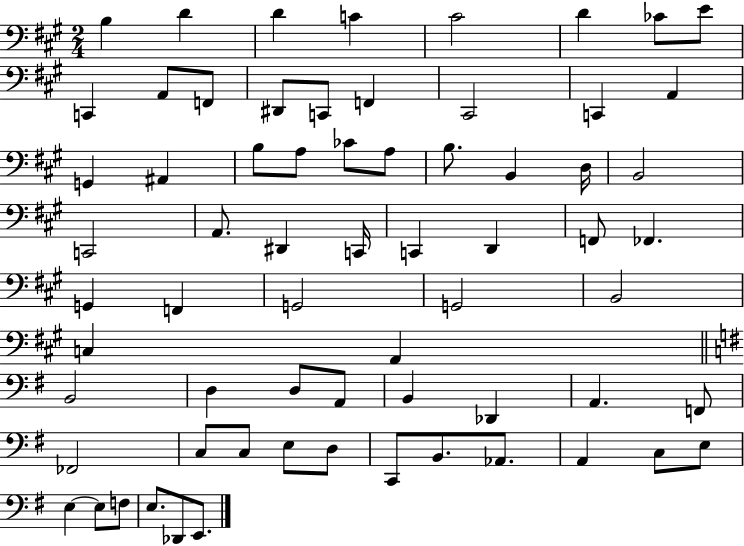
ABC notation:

X:1
T:
M:2/4
L:1/8
K:A clef=bass
B,2 D2 | D2 =C2 | C4 | D2 _C E |
=C,,2 A,, =F,, | ^D,, =C,, =F,,2 | C,,4 | =C,,2 A,,2 |
=G,,2 ^A,,2 | B, A, _C A, | B,3/2 B,,2 D,/2 | B,,4 |
=C,,4 | A,,3/2 ^D,,2 =C,,/2 | =C,,2 D,,2 | =F,, _F,,3 |
=G,,2 =F,,2 | =G,,4 | =G,,4 | B,,4 |
=C,2 A,,2 ||
K:G clef=bass
B,,4 | D,2 D, A,, | B,,2 _D,,2 | A,,3 =F,, |
_F,,4 | C, C, E, D, | C,, B,,3/2 _A,,3/2 | A,,2 C, E, |
E,2- E, =F, | E,3/2 _D,, E,,3/2 |]